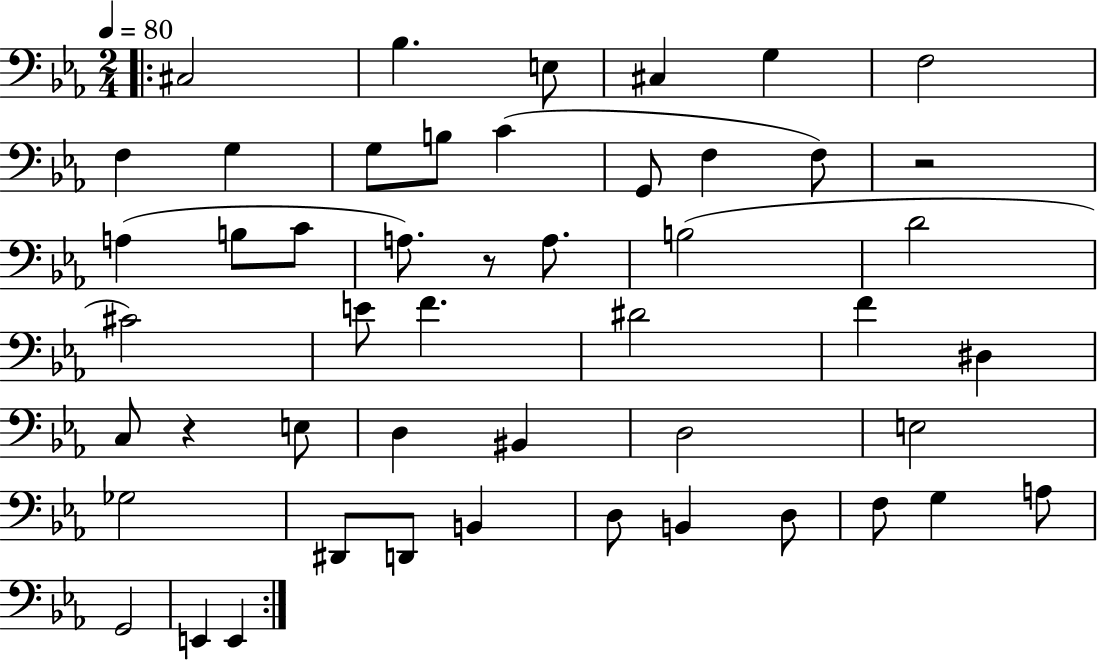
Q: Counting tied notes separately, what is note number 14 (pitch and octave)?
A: F3